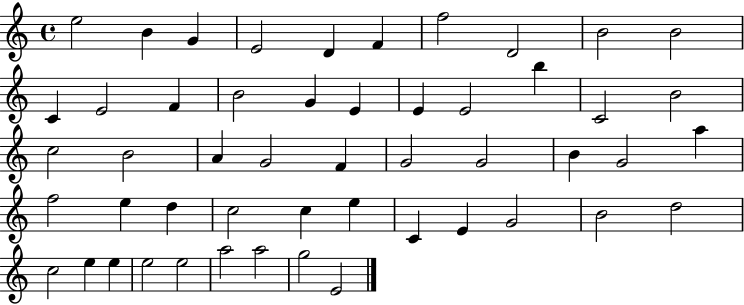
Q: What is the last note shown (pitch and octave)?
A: E4